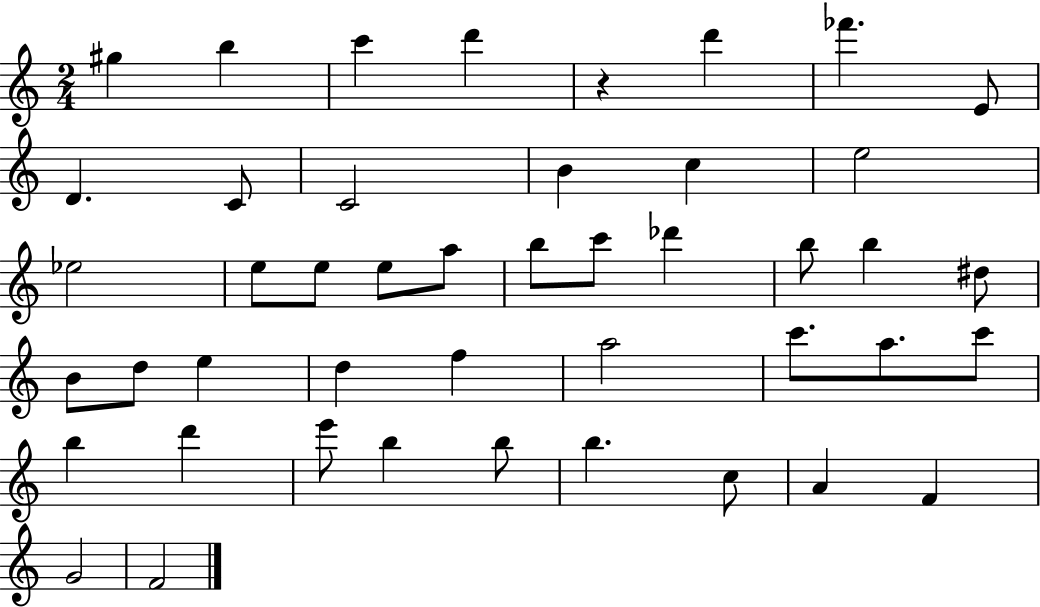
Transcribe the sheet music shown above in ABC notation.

X:1
T:
M:2/4
L:1/8
K:C
^g2 b2 | c'2 d'2 | z2 d'2 | _f'3 E |
D3 C | C4 | B2 c2 | e4 |
_e4 | e e e a | b c' _d'2 | b b2 ^d |
B d e2 | d2 f2 | a4 | c'3/2 a3/2 c' |
b2 d'2 | e' b2 b | b3 c | A2 F2 |
G4 | F4 |]